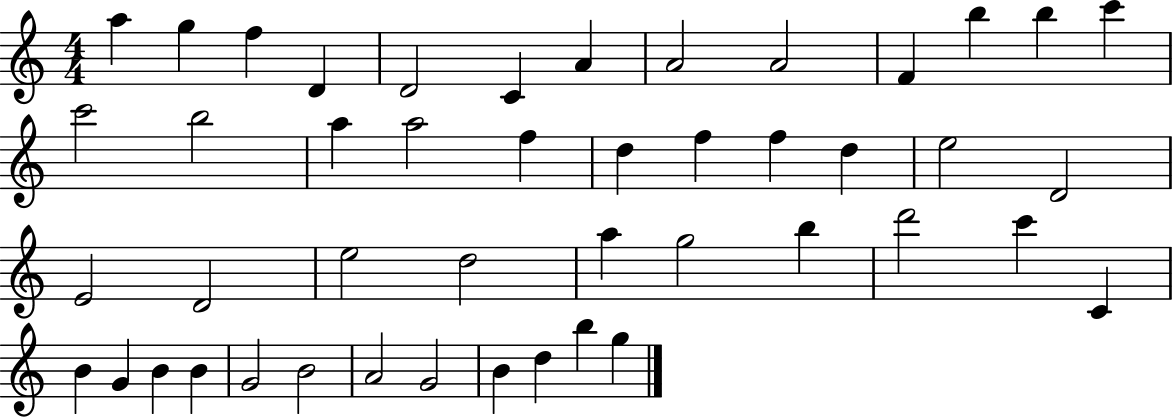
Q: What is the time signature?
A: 4/4